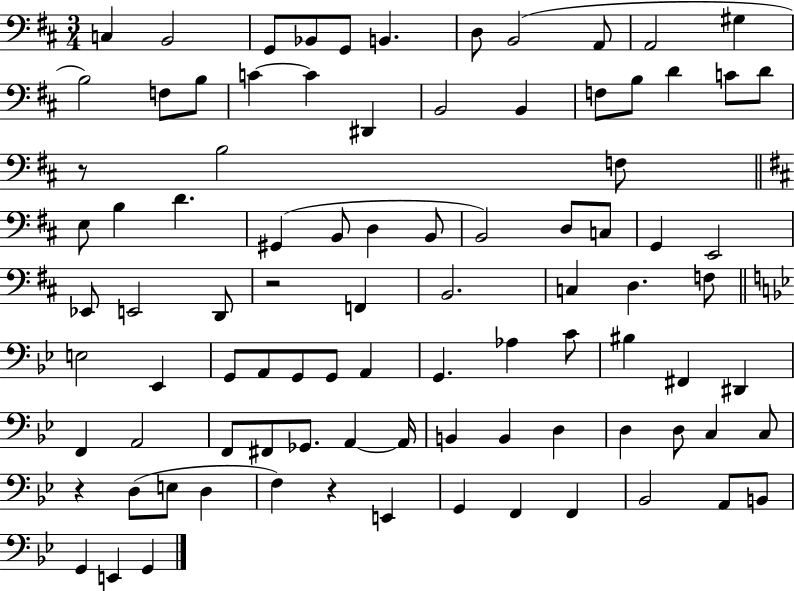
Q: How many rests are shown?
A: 4